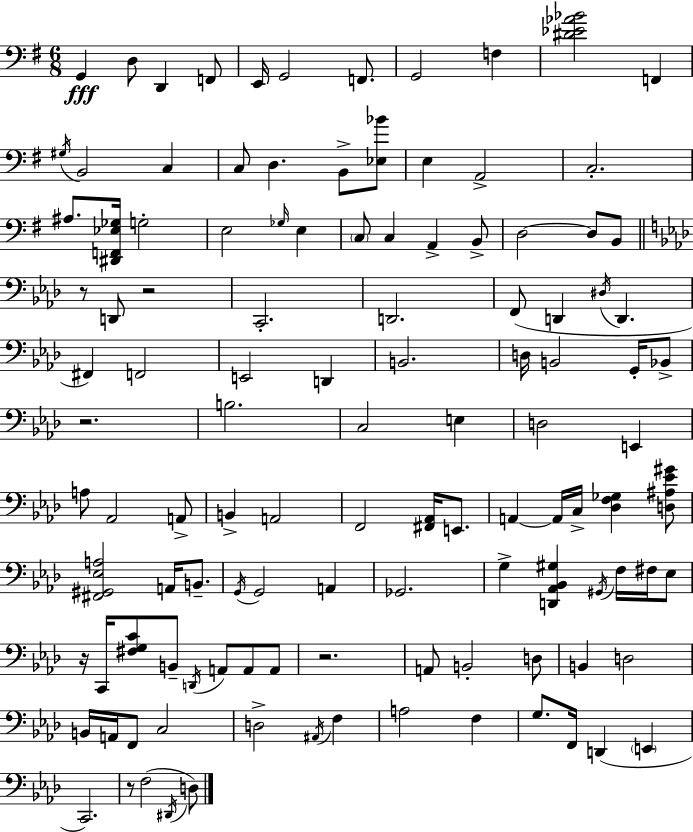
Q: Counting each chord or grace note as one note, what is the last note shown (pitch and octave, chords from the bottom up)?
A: D3